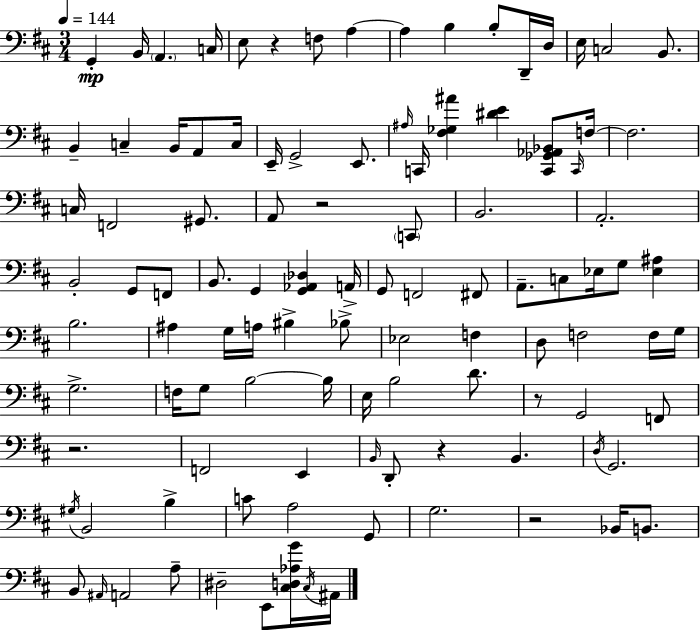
G2/q B2/s A2/q. C3/s E3/e R/q F3/e A3/q A3/q B3/q B3/e D2/s D3/s E3/s C3/h B2/e. B2/q C3/q B2/s A2/e C3/s E2/s G2/h E2/e. {A#3/s} C2/s [F#3,Gb3,A#4]/q [D#4,E4]/q [C2,Gb2,Ab2,Bb2]/e {C2/s} F3/s F3/h. C3/s F2/h G#2/e. A2/e R/h C2/e B2/h. A2/h. B2/h G2/e F2/e B2/e. G2/q [G2,Ab2,Db3]/q A2/s G2/e F2/h F#2/e A2/e. C3/e Eb3/s G3/e [Eb3,A#3]/q B3/h. A#3/q G3/s A3/s B#3/q Bb3/e Eb3/h F3/q D3/e F3/h F3/s G3/s G3/h. F3/s G3/e B3/h B3/s E3/s B3/h D4/e. R/e G2/h F2/e R/h. F2/h E2/q {B2/s} D2/e R/q B2/q. {D3/s} G2/h. {G#3/s} B2/h B3/q C4/e A3/h G2/e G3/h. R/h Bb2/s B2/e. B2/e {A#2/s} A2/h A3/e D#3/h E2/e [C#3,D3,Ab3,G4]/s {C#3/s} A#2/s